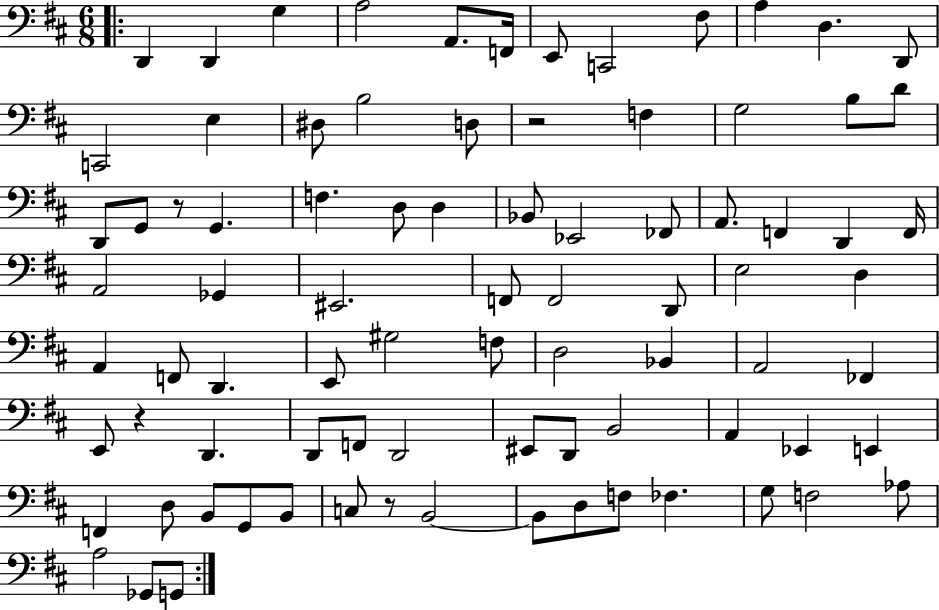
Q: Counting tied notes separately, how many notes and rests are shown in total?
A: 84